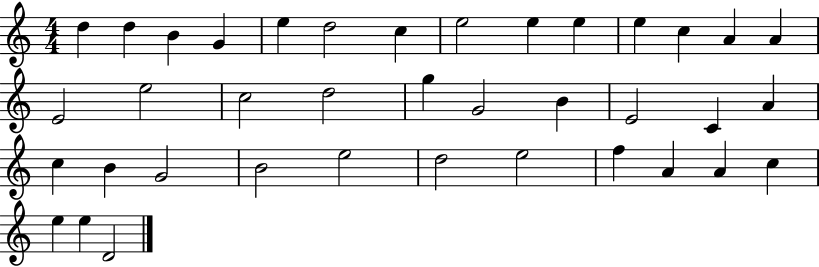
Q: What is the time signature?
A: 4/4